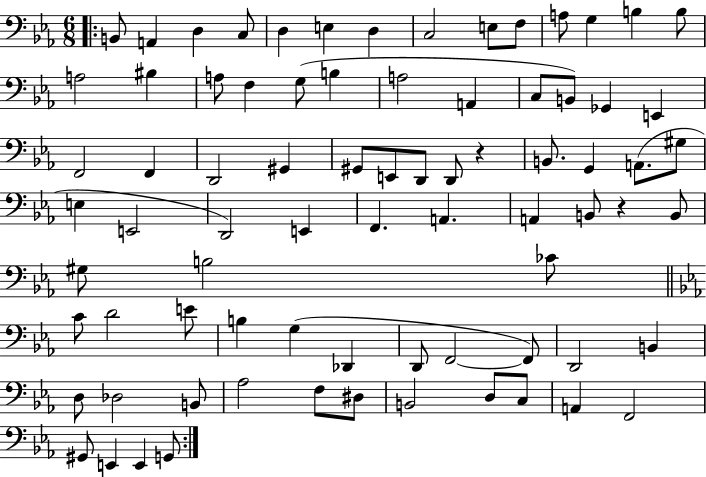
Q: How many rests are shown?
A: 2